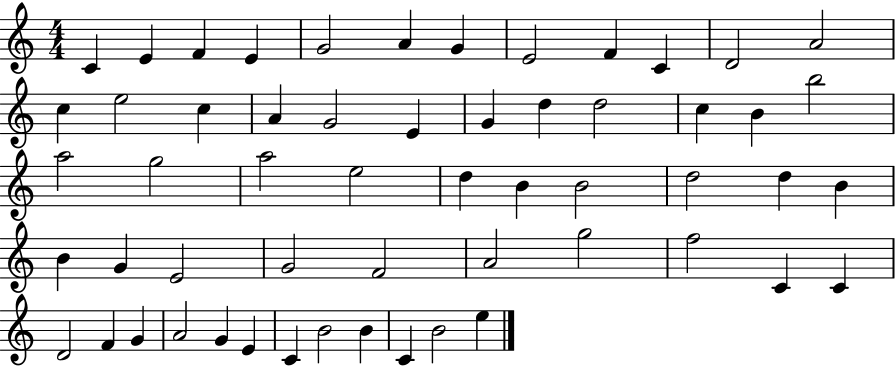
C4/q E4/q F4/q E4/q G4/h A4/q G4/q E4/h F4/q C4/q D4/h A4/h C5/q E5/h C5/q A4/q G4/h E4/q G4/q D5/q D5/h C5/q B4/q B5/h A5/h G5/h A5/h E5/h D5/q B4/q B4/h D5/h D5/q B4/q B4/q G4/q E4/h G4/h F4/h A4/h G5/h F5/h C4/q C4/q D4/h F4/q G4/q A4/h G4/q E4/q C4/q B4/h B4/q C4/q B4/h E5/q